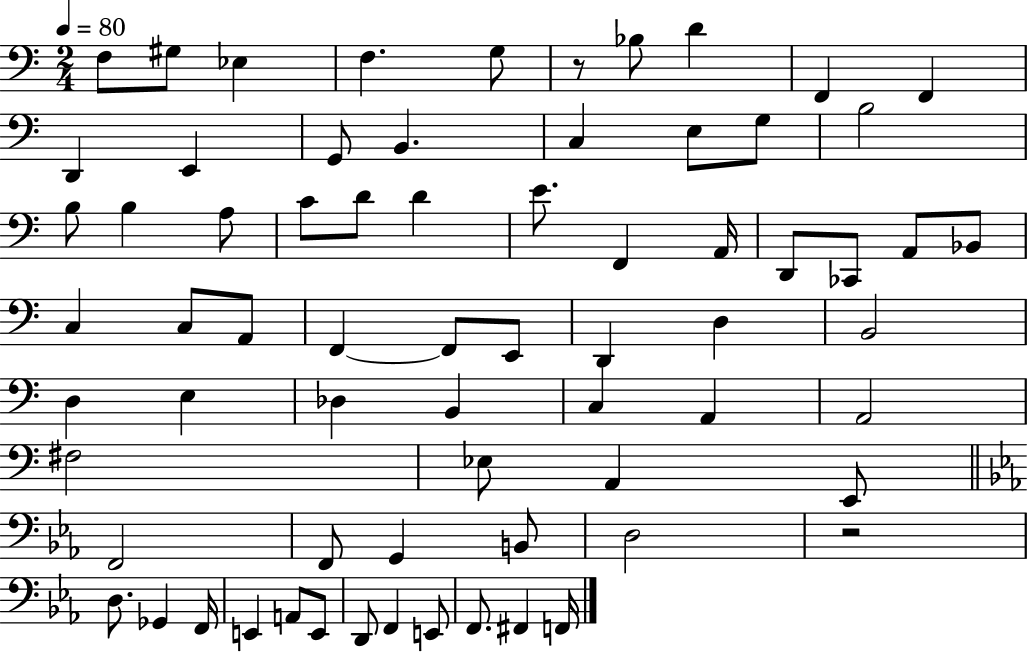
{
  \clef bass
  \numericTimeSignature
  \time 2/4
  \key c \major
  \tempo 4 = 80
  f8 gis8 ees4 | f4. g8 | r8 bes8 d'4 | f,4 f,4 | \break d,4 e,4 | g,8 b,4. | c4 e8 g8 | b2 | \break b8 b4 a8 | c'8 d'8 d'4 | e'8. f,4 a,16 | d,8 ces,8 a,8 bes,8 | \break c4 c8 a,8 | f,4~ f,8 e,8 | d,4 d4 | b,2 | \break d4 e4 | des4 b,4 | c4 a,4 | a,2 | \break fis2 | ees8 a,4 e,8 | \bar "||" \break \key ees \major f,2 | f,8 g,4 b,8 | d2 | r2 | \break d8. ges,4 f,16 | e,4 a,8 e,8 | d,8 f,4 e,8 | f,8. fis,4 f,16 | \break \bar "|."
}